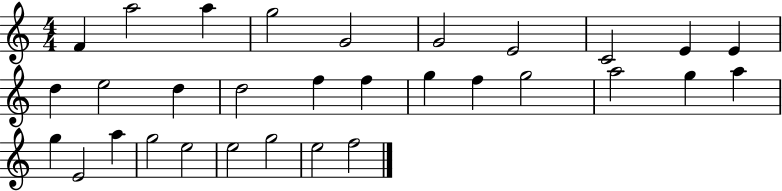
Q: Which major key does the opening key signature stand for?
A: C major